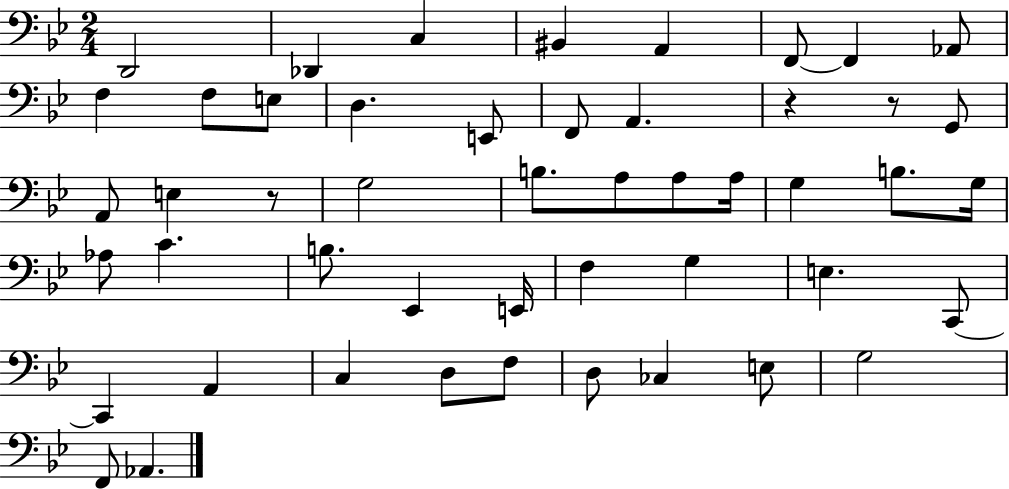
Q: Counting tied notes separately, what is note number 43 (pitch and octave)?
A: E3